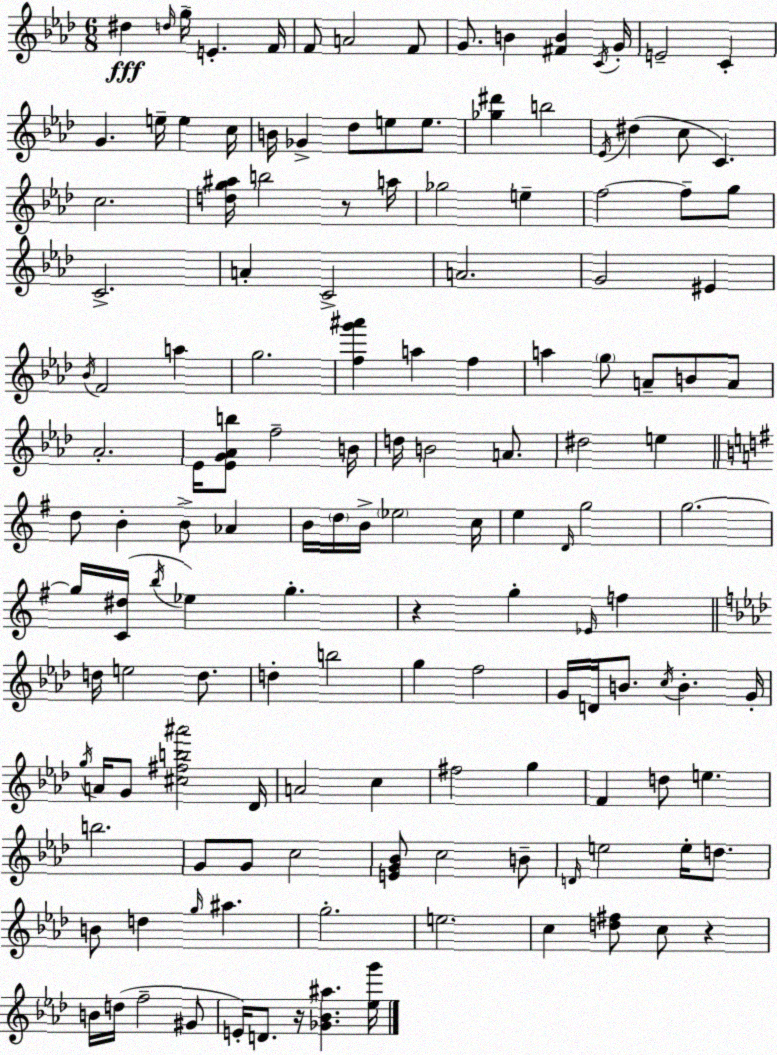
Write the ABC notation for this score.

X:1
T:
M:6/8
L:1/8
K:Fm
!fff!^d2 {=d/2} !tenuto!g/2 .=E3 F/2 | F =A4 F | G3/2 =B2 [^F=B]2 {/C/2} .G/2 | !tenuto!=E4 .C2 |
G3 !tenuto!=e/2 =e2 c/2 | =B/2 !accent!_G2 d =e =e3/2 | [_g^d']2 =b4 | {/E/2} (^d2 c C3) |
c6 | [=dg^a]/2 =b4 z =a/2 | _g4 !tenuto!=e2 | f4- !tenuto!f g |
!accent!C6 | .=A2 !accent!C4 | =A6 | G4 ^E2 |
{/B/2} F4 =a2 | g6 | [fg'^a']2 =a2 f2 | =a2 g !tenuto!=A =B =A |
.A6 | E/2 [EGA=b] !tenuto!f4 =B/2 | =d/2 =B4 =A3/2 | ^d4 =e2 ||
K:G
d .B2 !accent!B _A2 | B/2 d/2 !accent!B/2 _e4 c/2 | e2 {D/2} g4 | g6- |
g/2 ([C^d]/2 {/b/2} _e2) .g3 | z2 .g2 {_E/2} =f2 ||
K:Fm
=d/2 =e4 =d3/2 | .=d2 =b4 | g2 f4 | G/2 =D/2 =B3/2 {/c/2} .=B3 .G/2 |
{/g/2} =A/2 G [^c^f=b^a']4 D/2 | =A4 c2 | ^f4 g2 | F2 =d =e3 |
=b6 | G G c4 | [=EGB] c4 !tenuto!=B | {=D/2} =e4 .=e/2 =d3/2 |
=B =d2 {g/2} ^a3 | .g6 | =e6 | c2 [=d^f] c z2 |
=B/2 (=d/2 !tenuto!f4 ^G | .=E/2) =D3/2 z/2 [_GB^a]3 [_e=g']/2 |]